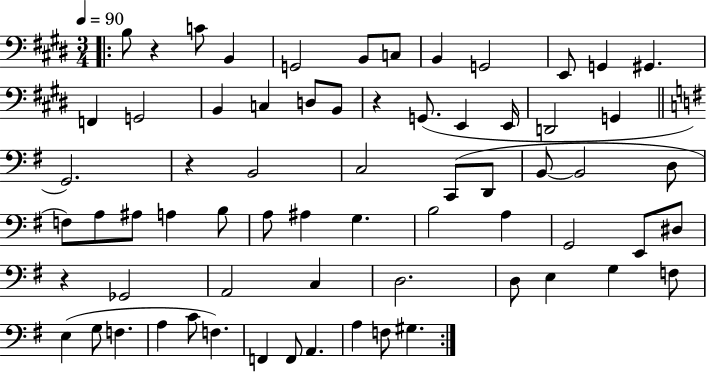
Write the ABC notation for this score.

X:1
T:
M:3/4
L:1/8
Q:1/4=90
K:E clef=bass
|: B, z2 =C B,,2 | =G,,4 B,, =C, | B,,2 =G,,4 | E,, =G,,2 ^G,,3 |
=F,,2 =G,,4 | B,,2 =C,2 =D, B,, | z2 (=G,,3/2 E,,2 E,,/2 | =D,,4 =G,,2 ||
K:G clef=bass
G,,6) | z2 B,,4 | C,4 (C,, D,, | B,,- B,,4 D, |
=F,) A, ^A, =A,2 B, | A, ^A,2 G,3 | B,4 A,2 | G,,4 E,, ^D, |
z2 _G,,4 | A,,4 C,2 | D,6 | D, E,2 G,2 =F, |
(E,2 G, =F,3 | A,2 C =F,3) | =F,,2 =F,, A,,3 | A,2 =F, ^G,3 :|